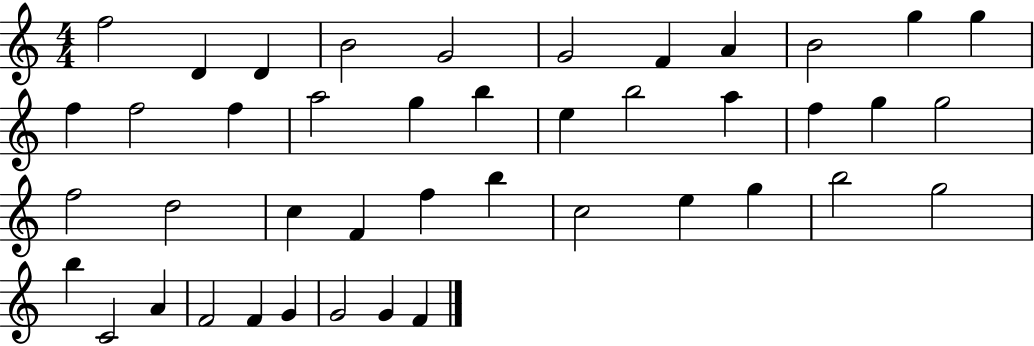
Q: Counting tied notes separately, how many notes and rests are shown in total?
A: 43